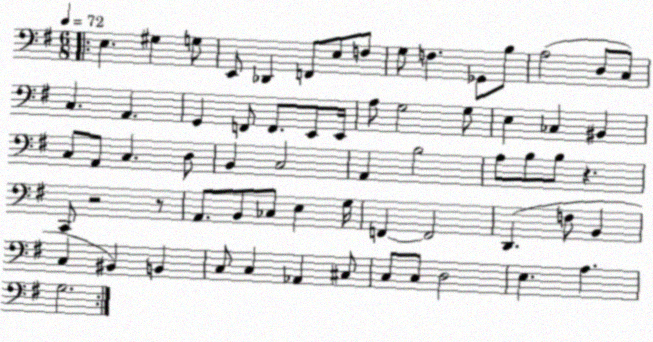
X:1
T:
M:6/8
L:1/8
Q:1/4=72
K:G clef=bass
|: E,3 ^G,2 =G, | E,, _D,,2 =F,, E, =F, | G, =F,3 _G,, B, | (A,4 D, C,) |
C,3 A,,3 | G,,2 =F,, =F,,3/2 E,, E,,/2 | A, G,4 G, | E,2 _C,2 ^B,,2 |
C, A,, C,3 D, | B,,2 C,4 | A,,2 B,4 | A, B, B, z3 |
C,, z4 z | A,,3/2 B,, _C, E,2 G,/2 | =F,,2- =F,,4 | (D,,3 =F, B,,2 |
C,2 ^B,,2) =B,,2 | C, C,2 _A,,2 ^C, | C, C, D,4 | E,3 A,3 |
G,6 :|